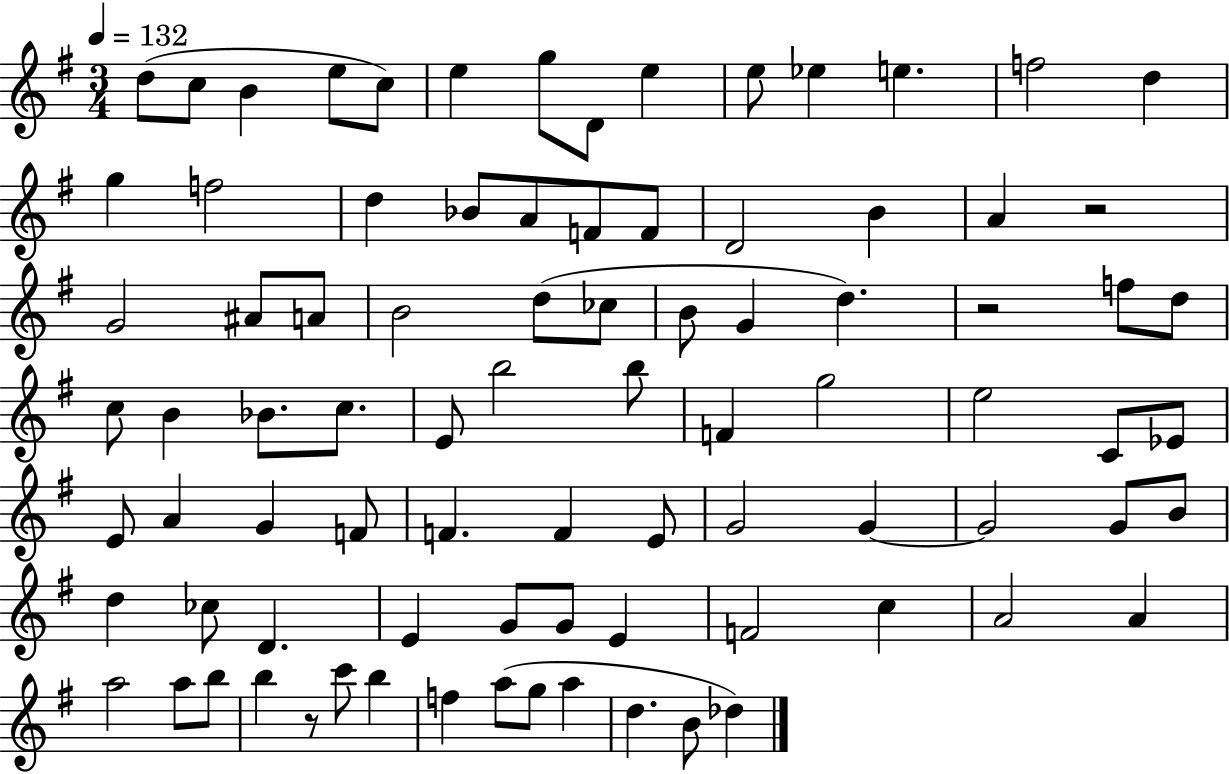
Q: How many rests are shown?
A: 3